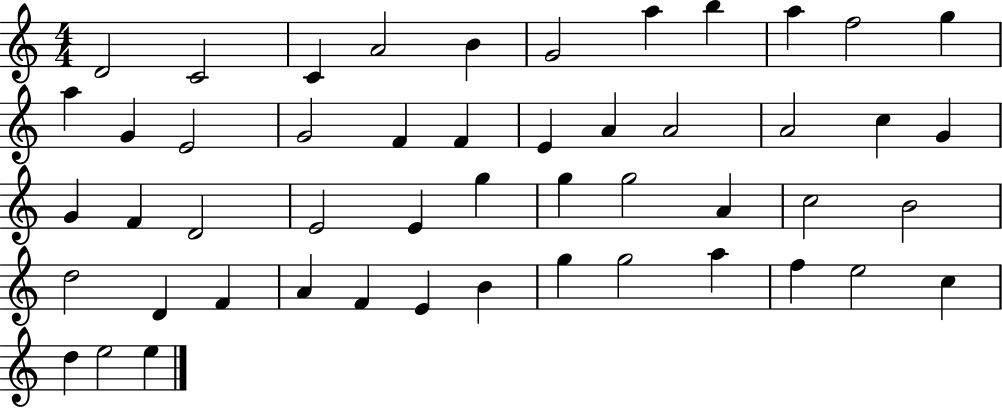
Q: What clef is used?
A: treble